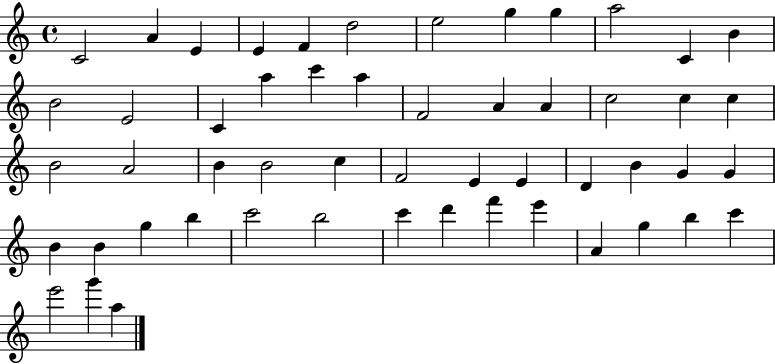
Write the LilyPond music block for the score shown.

{
  \clef treble
  \time 4/4
  \defaultTimeSignature
  \key c \major
  c'2 a'4 e'4 | e'4 f'4 d''2 | e''2 g''4 g''4 | a''2 c'4 b'4 | \break b'2 e'2 | c'4 a''4 c'''4 a''4 | f'2 a'4 a'4 | c''2 c''4 c''4 | \break b'2 a'2 | b'4 b'2 c''4 | f'2 e'4 e'4 | d'4 b'4 g'4 g'4 | \break b'4 b'4 g''4 b''4 | c'''2 b''2 | c'''4 d'''4 f'''4 e'''4 | a'4 g''4 b''4 c'''4 | \break e'''2 g'''4 a''4 | \bar "|."
}